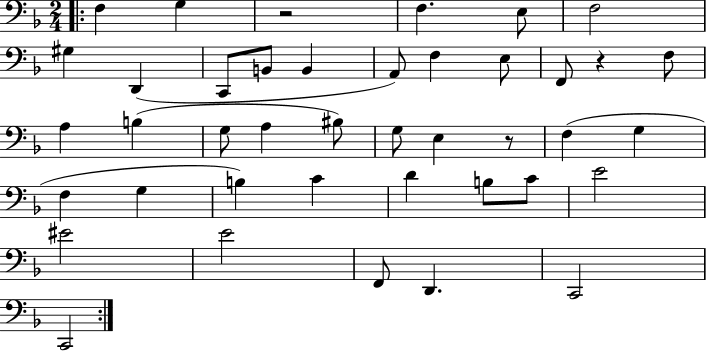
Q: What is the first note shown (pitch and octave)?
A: F3